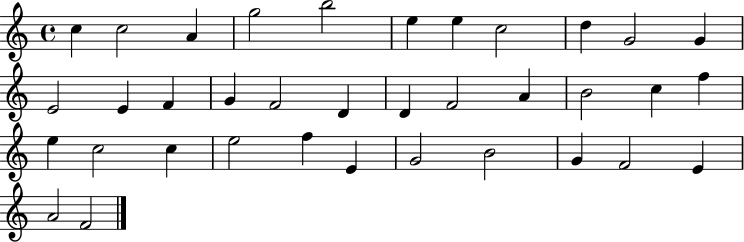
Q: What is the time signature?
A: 4/4